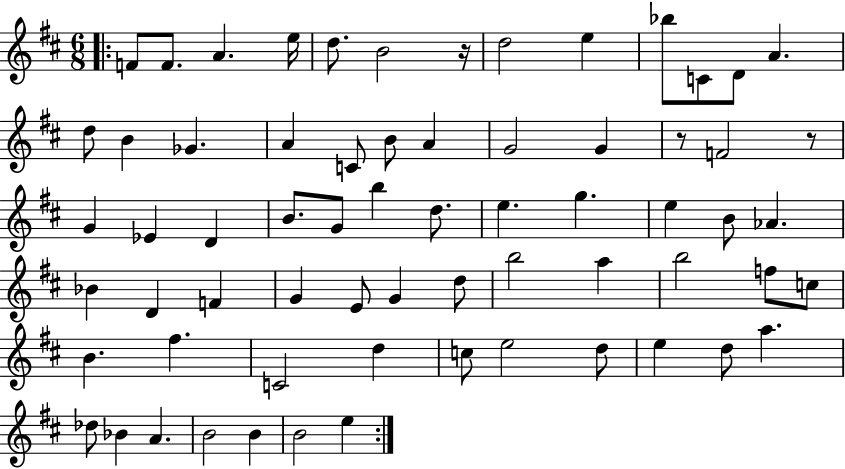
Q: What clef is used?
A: treble